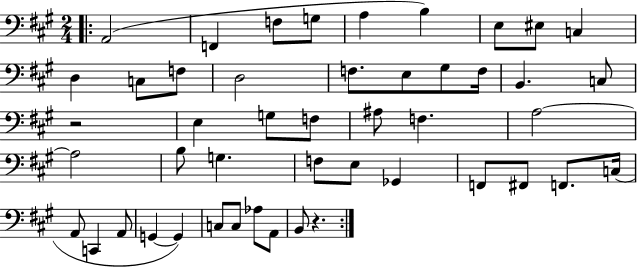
{
  \clef bass
  \numericTimeSignature
  \time 2/4
  \key a \major
  \repeat volta 2 { \bar ".|:" a,2( | f,4 f8 g8 | a4 b4) | e8 eis8 c4 | \break d4 c8 f8 | d2 | f8. e8 gis8 f16 | b,4. c8 | \break r2 | e4 g8 f8 | ais8 f4. | a2~ | \break a2 | b8 g4. | f8 e8 ges,4 | f,8 fis,8 f,8. c16( | \break a,8 c,4 a,8 | g,4~ g,4) | c8 c8 aes8 a,8 | b,8 r4. | \break }
}